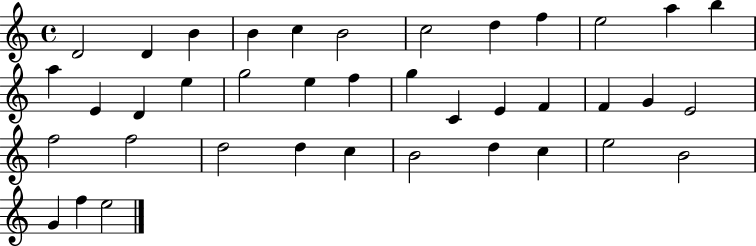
X:1
T:
M:C
L:1/8
K:C
D4 D2 B2 | B2 c2 B4 | c4 d2 f2 | e4 a2 b2 |
a2 E2 D2 e2 | g4 e2 f2 | g2 C2 E2 F2 | F2 G2 E4 |
f4 f4 | d4 d2 c2 | B4 d2 c2 | e4 B4 |
G2 f2 e4 |]